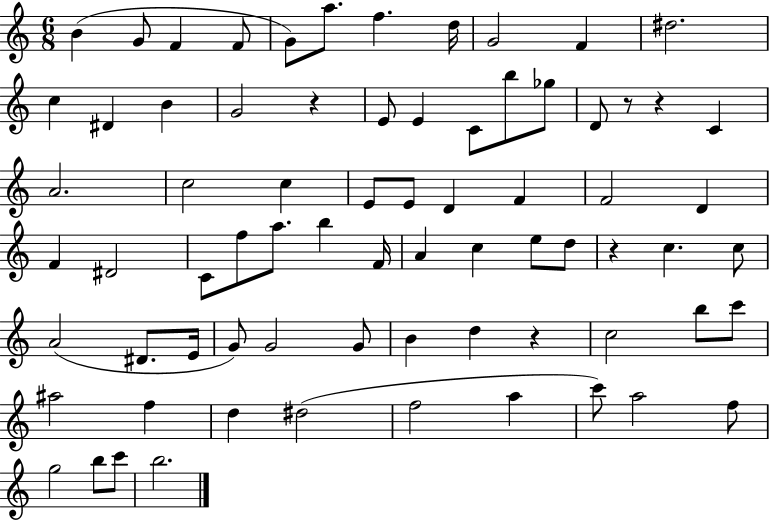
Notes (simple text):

B4/q G4/e F4/q F4/e G4/e A5/e. F5/q. D5/s G4/h F4/q D#5/h. C5/q D#4/q B4/q G4/h R/q E4/e E4/q C4/e B5/e Gb5/e D4/e R/e R/q C4/q A4/h. C5/h C5/q E4/e E4/e D4/q F4/q F4/h D4/q F4/q D#4/h C4/e F5/e A5/e. B5/q F4/s A4/q C5/q E5/e D5/e R/q C5/q. C5/e A4/h D#4/e. E4/s G4/e G4/h G4/e B4/q D5/q R/q C5/h B5/e C6/e A#5/h F5/q D5/q D#5/h F5/h A5/q C6/e A5/h F5/e G5/h B5/e C6/e B5/h.